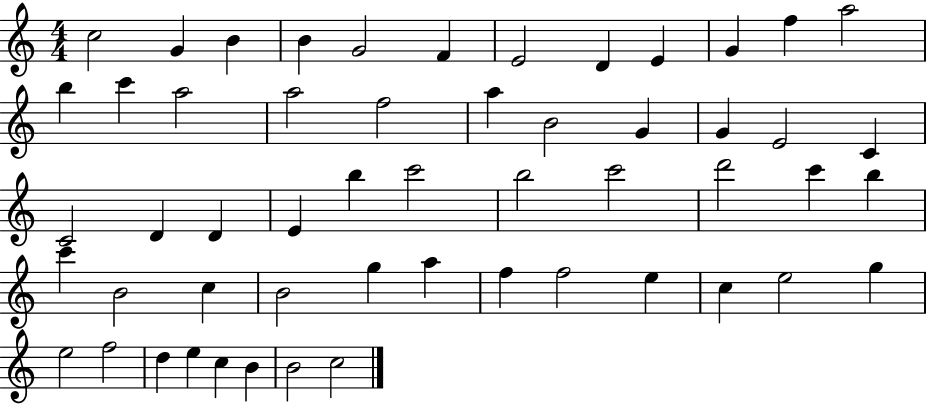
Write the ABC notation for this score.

X:1
T:
M:4/4
L:1/8
K:C
c4 G2 B2 | B2 G4 F2 | E4 D2 E2 | G2 f2 a4 |
b2 c'2 a4 | a4 f4 | a2 B4 G2 | G2 E4 C2 |
C4 D2 D2 | E2 b2 c'4 | b4 c'4 | d'4 c'2 b2 |
c'2 B4 c2 | B4 g2 a2 | f2 f4 e2 | c2 e4 g2 |
e4 f4 | d2 e2 c2 B2 | B4 c4 |]